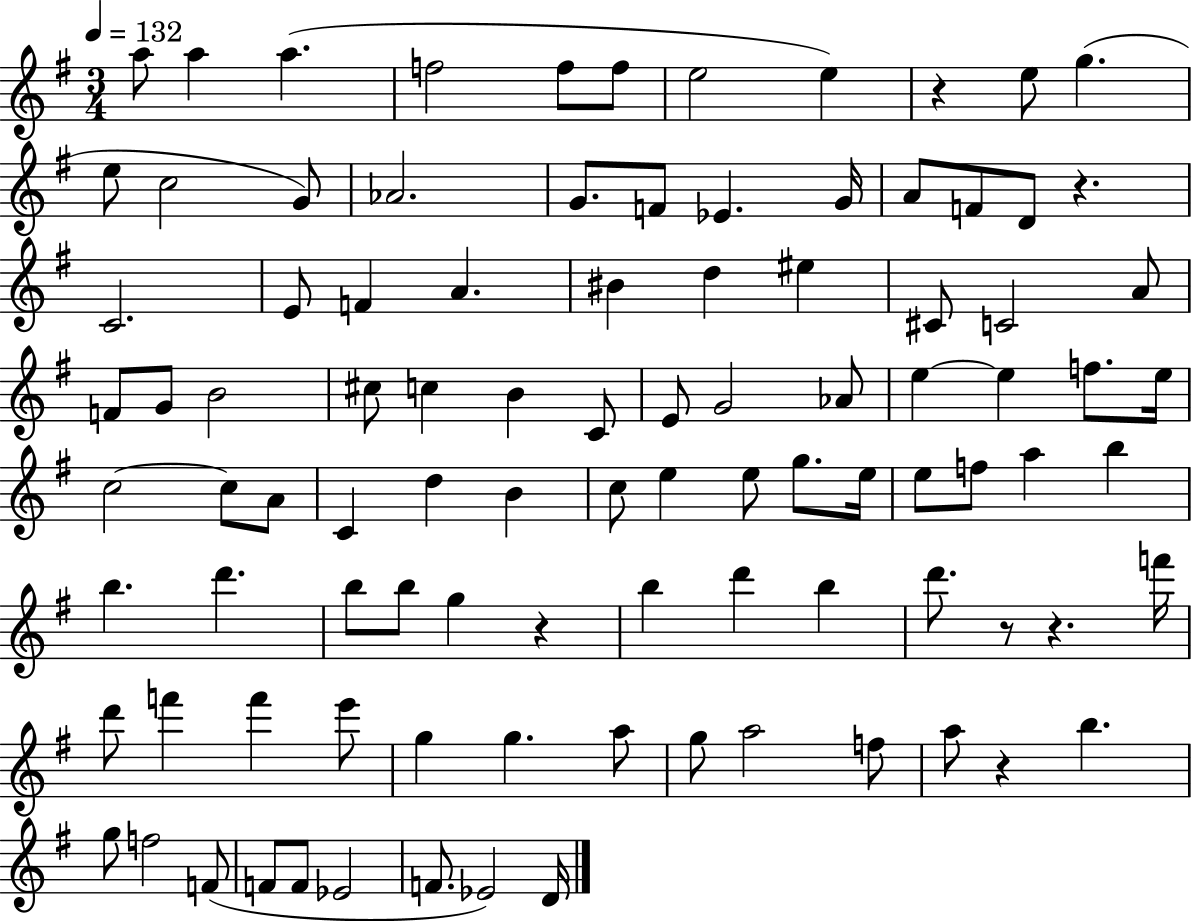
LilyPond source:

{
  \clef treble
  \numericTimeSignature
  \time 3/4
  \key g \major
  \tempo 4 = 132
  a''8 a''4 a''4.( | f''2 f''8 f''8 | e''2 e''4) | r4 e''8 g''4.( | \break e''8 c''2 g'8) | aes'2. | g'8. f'8 ees'4. g'16 | a'8 f'8 d'8 r4. | \break c'2. | e'8 f'4 a'4. | bis'4 d''4 eis''4 | cis'8 c'2 a'8 | \break f'8 g'8 b'2 | cis''8 c''4 b'4 c'8 | e'8 g'2 aes'8 | e''4~ e''4 f''8. e''16 | \break c''2~ c''8 a'8 | c'4 d''4 b'4 | c''8 e''4 e''8 g''8. e''16 | e''8 f''8 a''4 b''4 | \break b''4. d'''4. | b''8 b''8 g''4 r4 | b''4 d'''4 b''4 | d'''8. r8 r4. f'''16 | \break d'''8 f'''4 f'''4 e'''8 | g''4 g''4. a''8 | g''8 a''2 f''8 | a''8 r4 b''4. | \break g''8 f''2 f'8( | f'8 f'8 ees'2 | f'8. ees'2) d'16 | \bar "|."
}